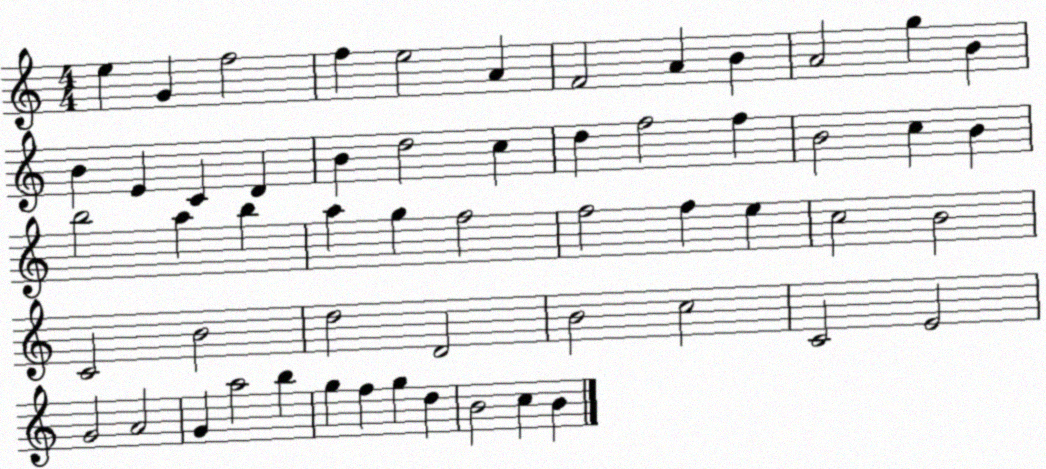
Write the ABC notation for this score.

X:1
T:
M:4/4
L:1/8
K:C
e2 G2 f4 | f2 e4 A2 | F4 A2 B2 | A4 g2 B2 |
B2 E2 C2 D2 | B2 d4 c2 | d2 f4 f2 | B4 c2 B2 |
b4 a2 b2 | a2 g2 f4 | f4 f2 e2 | c4 B4 |
C4 B4 | d4 D4 | B4 c4 | C4 E4 |
G4 A4 | G2 a4 b2 | g2 f2 g2 d2 | B4 c2 B2 |]